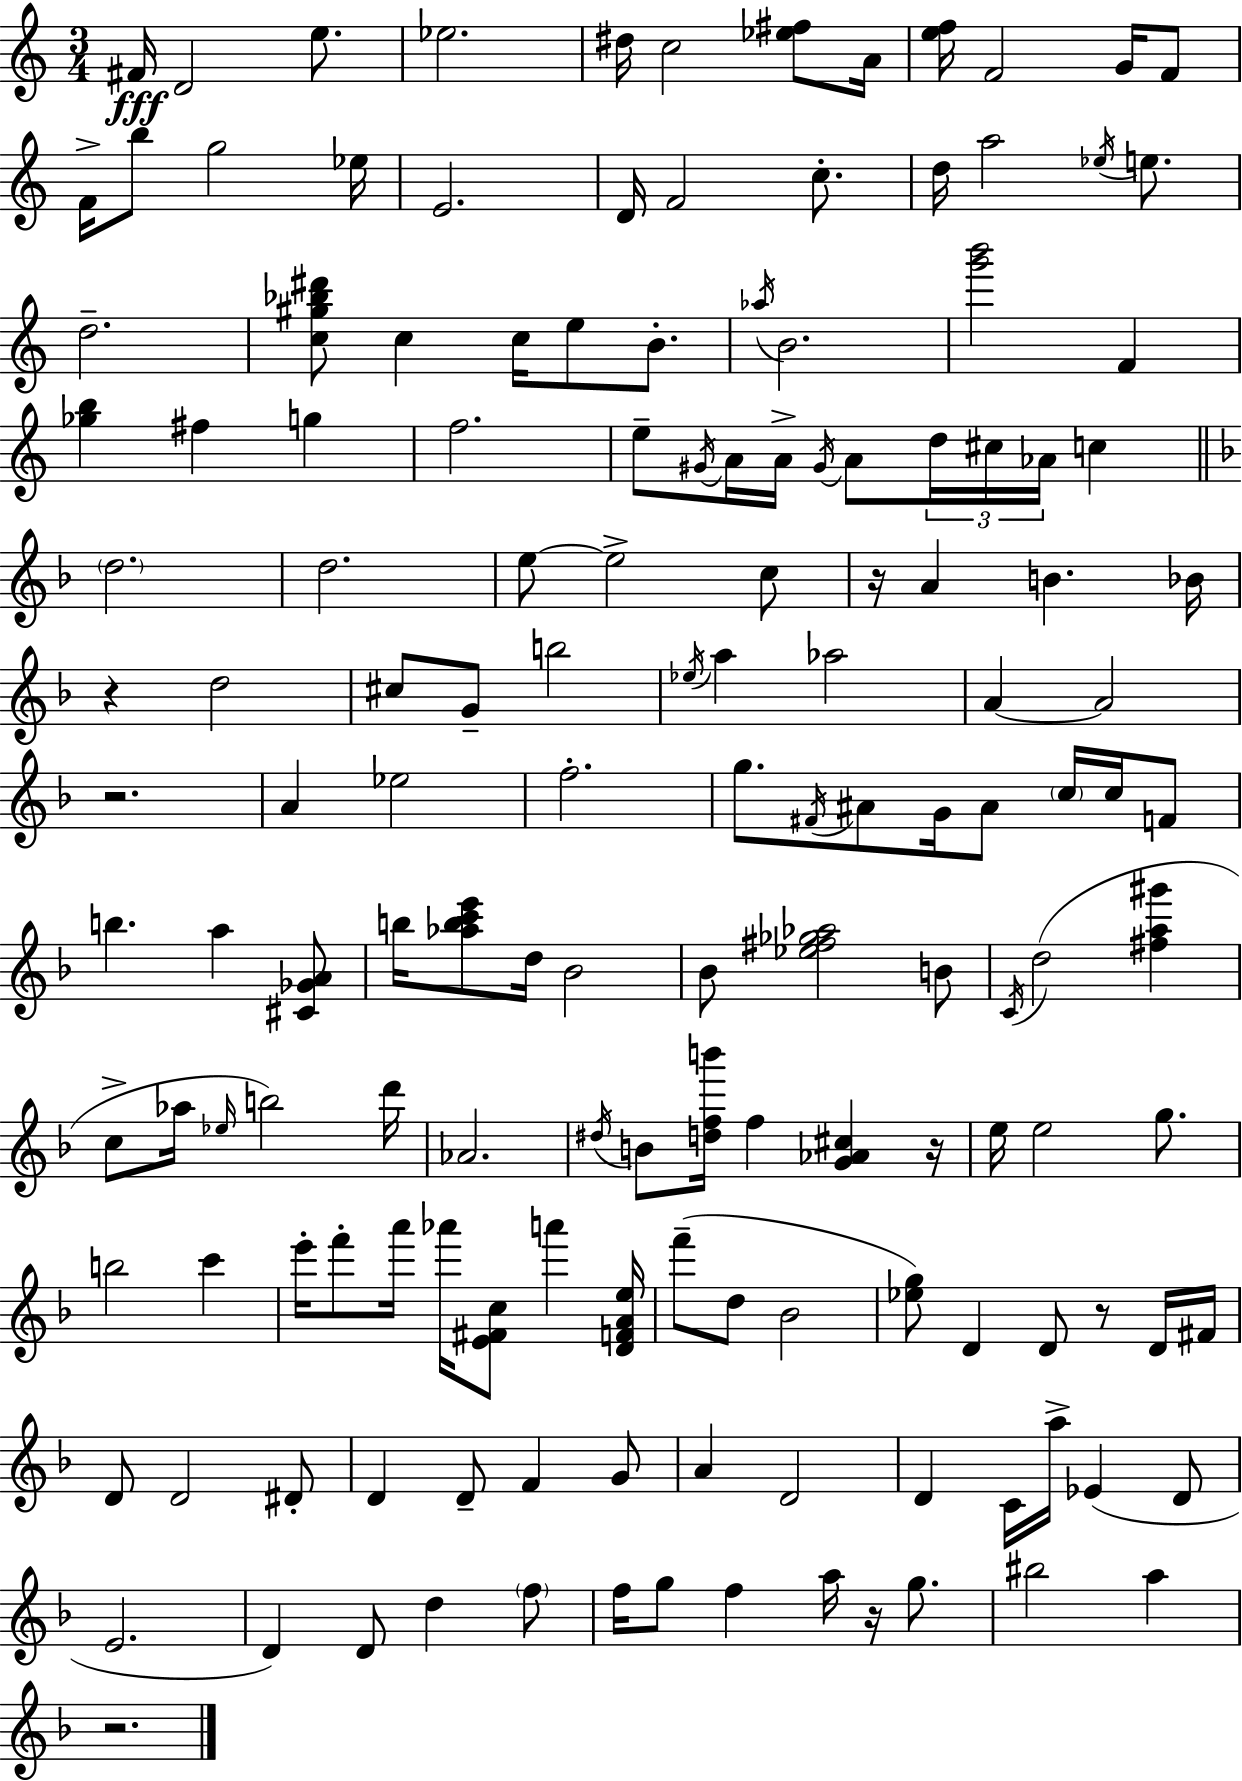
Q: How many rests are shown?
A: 7